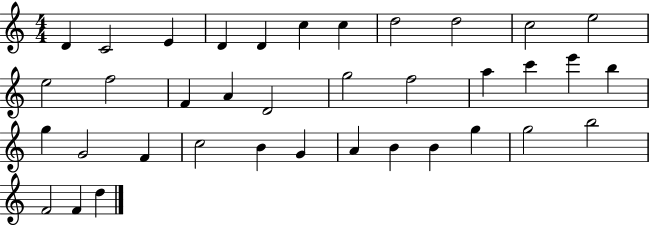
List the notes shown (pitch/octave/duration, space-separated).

D4/q C4/h E4/q D4/q D4/q C5/q C5/q D5/h D5/h C5/h E5/h E5/h F5/h F4/q A4/q D4/h G5/h F5/h A5/q C6/q E6/q B5/q G5/q G4/h F4/q C5/h B4/q G4/q A4/q B4/q B4/q G5/q G5/h B5/h F4/h F4/q D5/q